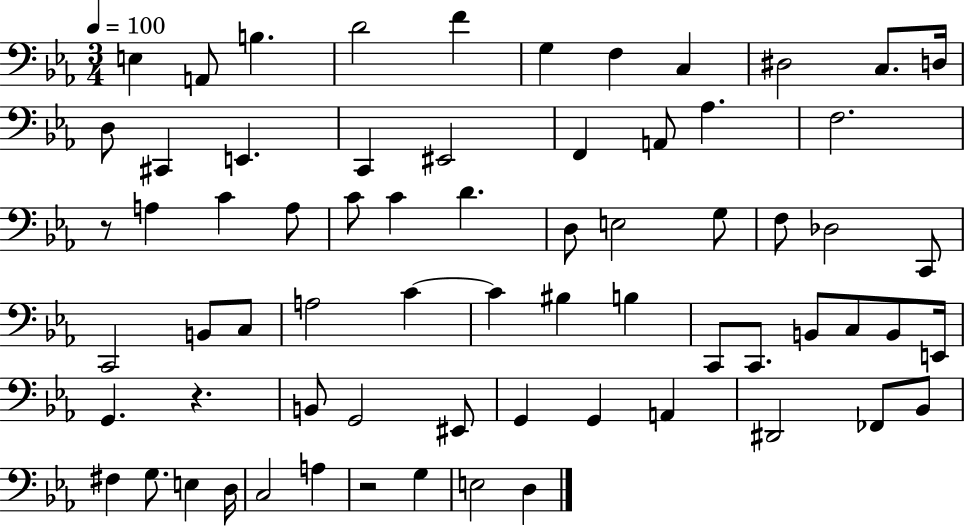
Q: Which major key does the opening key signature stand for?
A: Eb major